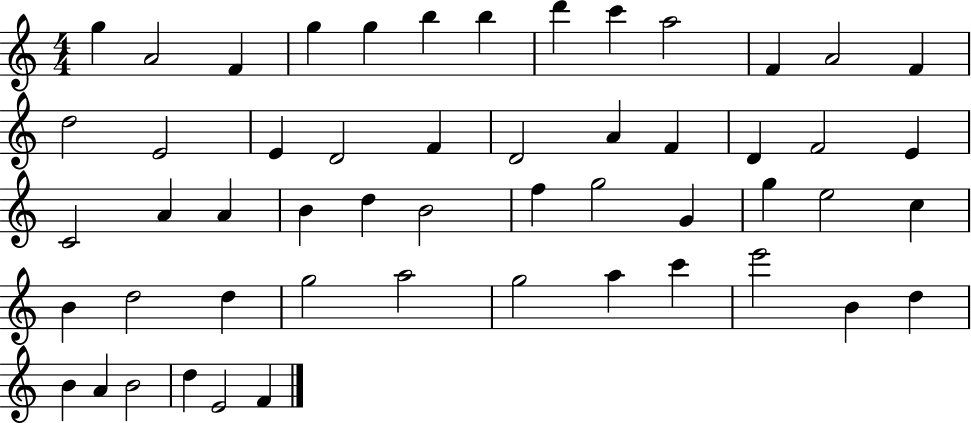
G5/q A4/h F4/q G5/q G5/q B5/q B5/q D6/q C6/q A5/h F4/q A4/h F4/q D5/h E4/h E4/q D4/h F4/q D4/h A4/q F4/q D4/q F4/h E4/q C4/h A4/q A4/q B4/q D5/q B4/h F5/q G5/h G4/q G5/q E5/h C5/q B4/q D5/h D5/q G5/h A5/h G5/h A5/q C6/q E6/h B4/q D5/q B4/q A4/q B4/h D5/q E4/h F4/q